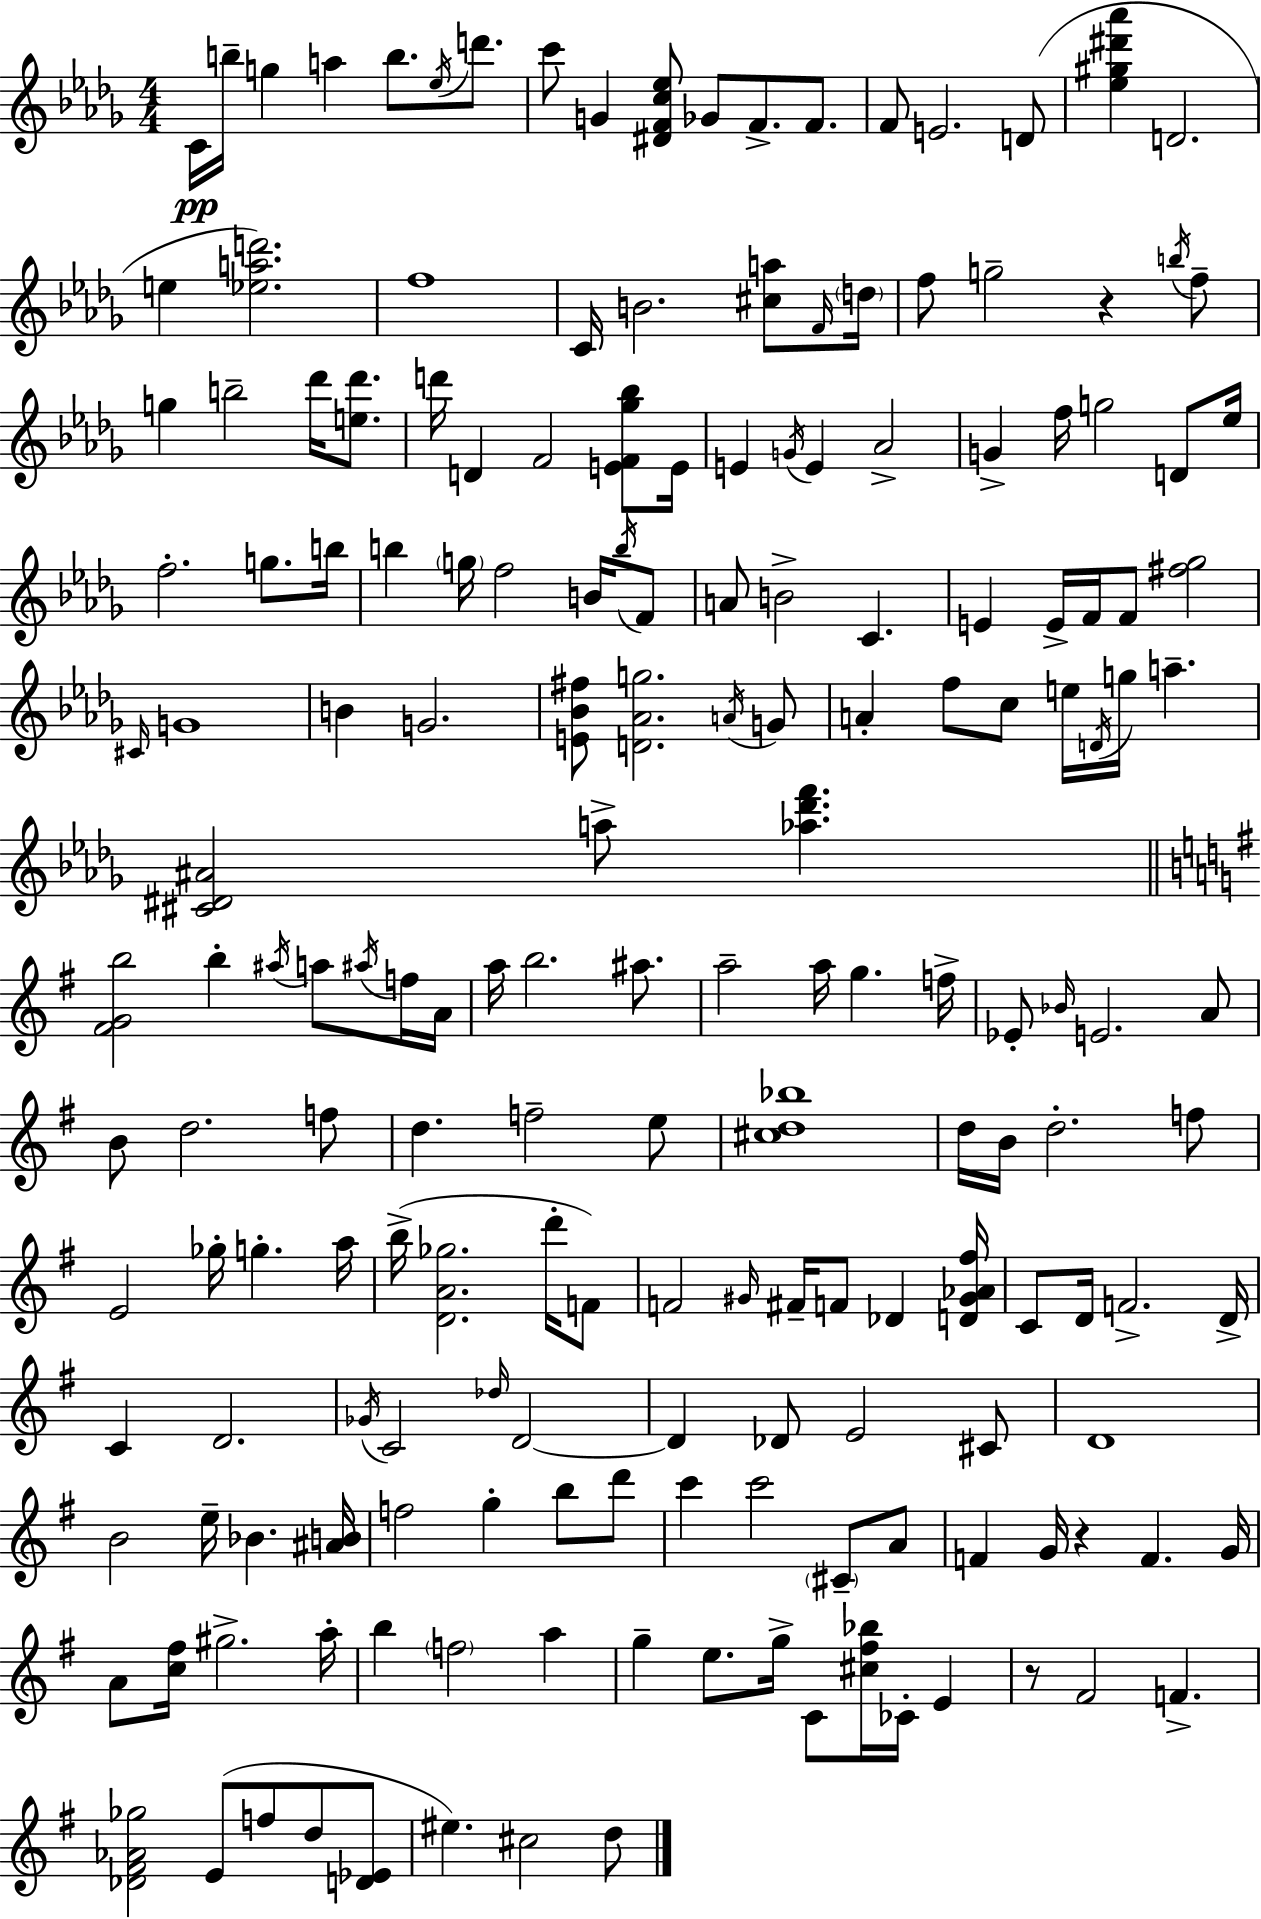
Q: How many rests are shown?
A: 3